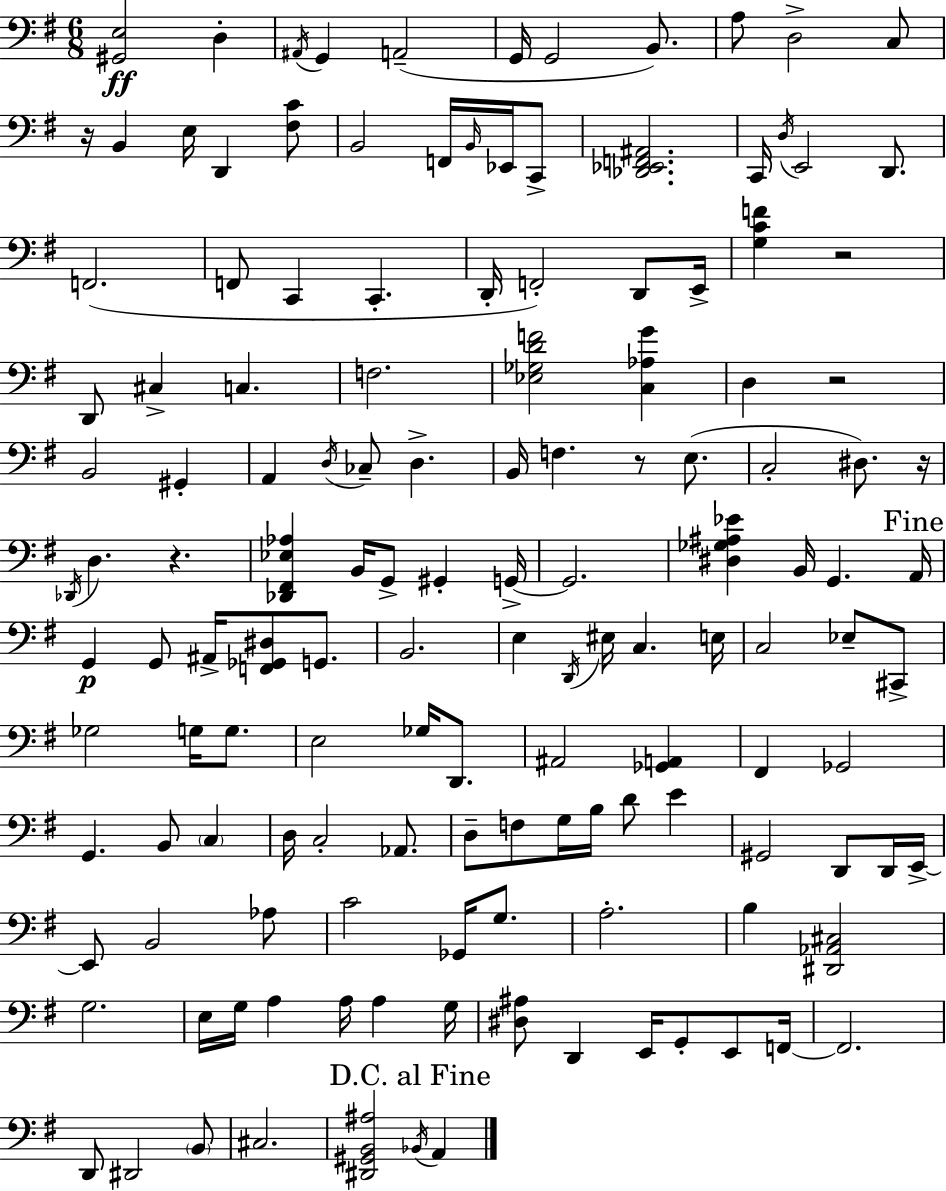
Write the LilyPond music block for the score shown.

{
  \clef bass
  \numericTimeSignature
  \time 6/8
  \key e \minor
  <gis, e>2\ff d4-. | \acciaccatura { ais,16 } g,4 a,2--( | g,16 g,2 b,8.) | a8 d2-> c8 | \break r16 b,4 e16 d,4 <fis c'>8 | b,2 f,16 \grace { b,16 } ees,16 c,8-> | <des, ees, f, ais,>2. | c,16 \acciaccatura { d16 } e,2 d,8. | \break f,2.( | f,8 c,4 c,4.-. | d,16-. f,2-.) d,8 e,16-> | <g c' f'>4 r2 | \break d,8 cis4-> c4. | f2. | <ees ges d' f'>2 <c aes g'>4 | d4 r2 | \break b,2 gis,4-. | a,4 \acciaccatura { d16 } ces8-- d4.-> | b,16 f4. r8 e8.( | c2-. dis8.) r16 | \break \acciaccatura { des,16 } d4. r4. | <des, fis, ees aes>4 b,16 g,8-> gis,4-. g,16->~ | g,2. | <dis ges ais ees'>4 b,16 g,4. a,16 | \break \once \override Score.RehearsalMark.break-visibility = #begin-of-line-invisible \once \override Score.RehearsalMark.self-alignment-X = #RIGHT \mark "Fine" g,4\p g,8 ais,16-> <f, ges, dis>8 g,8. | b,2. | e4 \acciaccatura { d,16 } eis16 c4. e16 | c2 ees8-- cis,8-> | \break ges2 g16 g8. | e2 ges16 d,8. | ais,2 <ges, a,>4 | fis,4 ges,2 | \break g,4. b,8 \parenthesize c4 | d16 c2-. aes,8. | d8-- f8 g16 b16 d'8 e'4 | gis,2 d,8 d,16 e,16->~ | \break e,8 b,2 aes8 | c'2 ges,16 g8. | a2.-. | b4 <dis, aes, cis>2 | \break g2. | e16 g16 a4 a16 a4 g16 | <dis ais>8 d,4 e,16 g,8-. e,8 f,16~ | f,2. | \break d,8 dis,2 \parenthesize b,8 | cis2. | <dis, gis, b, ais>2 \acciaccatura { bes,16 } a,4 | \once \override Score.RehearsalMark.break-visibility = #begin-of-line-invisible \once \override Score.RehearsalMark.self-alignment-X = #RIGHT \mark "D.C. al Fine" \bar "|."
}